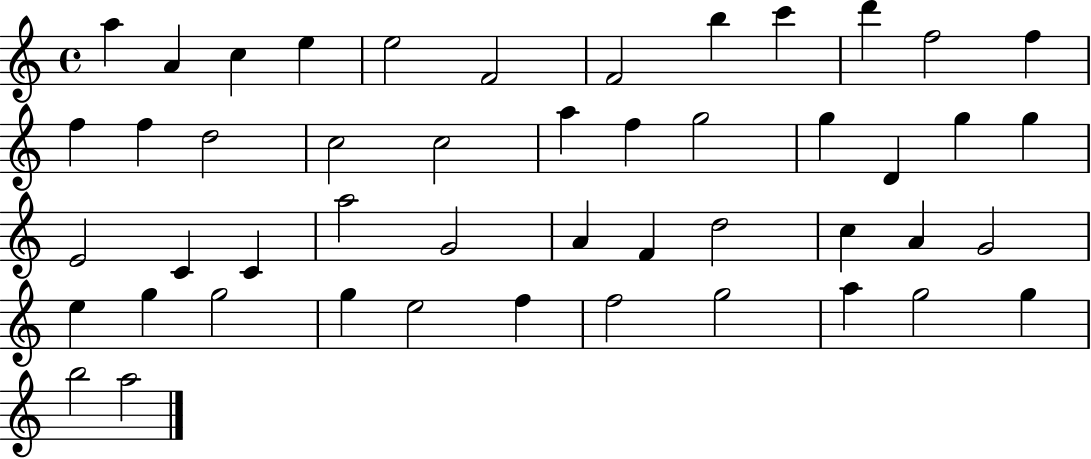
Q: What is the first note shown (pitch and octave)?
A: A5